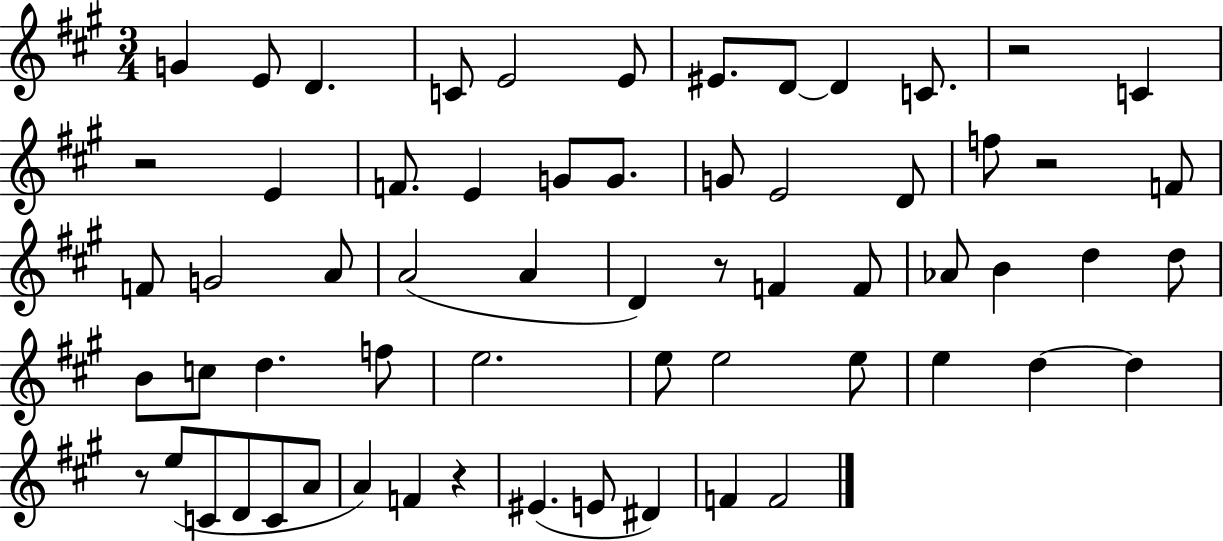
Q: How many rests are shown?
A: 6